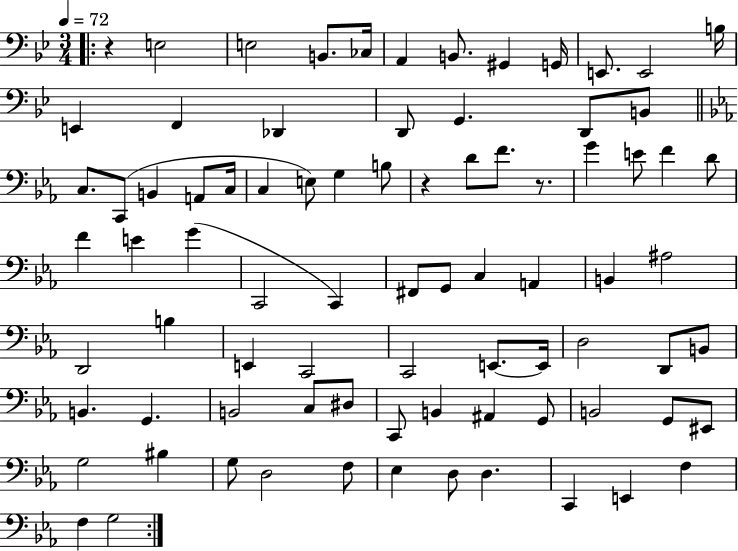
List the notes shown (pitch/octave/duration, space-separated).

R/q E3/h E3/h B2/e. Cb3/s A2/q B2/e. G#2/q G2/s E2/e. E2/h B3/s E2/q F2/q Db2/q D2/e G2/q. D2/e B2/e C3/e. C2/e B2/q A2/e C3/s C3/q E3/e G3/q B3/e R/q D4/e F4/e. R/e. G4/q E4/e F4/q D4/e F4/q E4/q G4/q C2/h C2/q F#2/e G2/e C3/q A2/q B2/q A#3/h D2/h B3/q E2/q C2/h C2/h E2/e. E2/s D3/h D2/e B2/e B2/q. G2/q. B2/h C3/e D#3/e C2/e B2/q A#2/q G2/e B2/h G2/e E#2/e G3/h B#3/q G3/e D3/h F3/e Eb3/q D3/e D3/q. C2/q E2/q F3/q F3/q G3/h